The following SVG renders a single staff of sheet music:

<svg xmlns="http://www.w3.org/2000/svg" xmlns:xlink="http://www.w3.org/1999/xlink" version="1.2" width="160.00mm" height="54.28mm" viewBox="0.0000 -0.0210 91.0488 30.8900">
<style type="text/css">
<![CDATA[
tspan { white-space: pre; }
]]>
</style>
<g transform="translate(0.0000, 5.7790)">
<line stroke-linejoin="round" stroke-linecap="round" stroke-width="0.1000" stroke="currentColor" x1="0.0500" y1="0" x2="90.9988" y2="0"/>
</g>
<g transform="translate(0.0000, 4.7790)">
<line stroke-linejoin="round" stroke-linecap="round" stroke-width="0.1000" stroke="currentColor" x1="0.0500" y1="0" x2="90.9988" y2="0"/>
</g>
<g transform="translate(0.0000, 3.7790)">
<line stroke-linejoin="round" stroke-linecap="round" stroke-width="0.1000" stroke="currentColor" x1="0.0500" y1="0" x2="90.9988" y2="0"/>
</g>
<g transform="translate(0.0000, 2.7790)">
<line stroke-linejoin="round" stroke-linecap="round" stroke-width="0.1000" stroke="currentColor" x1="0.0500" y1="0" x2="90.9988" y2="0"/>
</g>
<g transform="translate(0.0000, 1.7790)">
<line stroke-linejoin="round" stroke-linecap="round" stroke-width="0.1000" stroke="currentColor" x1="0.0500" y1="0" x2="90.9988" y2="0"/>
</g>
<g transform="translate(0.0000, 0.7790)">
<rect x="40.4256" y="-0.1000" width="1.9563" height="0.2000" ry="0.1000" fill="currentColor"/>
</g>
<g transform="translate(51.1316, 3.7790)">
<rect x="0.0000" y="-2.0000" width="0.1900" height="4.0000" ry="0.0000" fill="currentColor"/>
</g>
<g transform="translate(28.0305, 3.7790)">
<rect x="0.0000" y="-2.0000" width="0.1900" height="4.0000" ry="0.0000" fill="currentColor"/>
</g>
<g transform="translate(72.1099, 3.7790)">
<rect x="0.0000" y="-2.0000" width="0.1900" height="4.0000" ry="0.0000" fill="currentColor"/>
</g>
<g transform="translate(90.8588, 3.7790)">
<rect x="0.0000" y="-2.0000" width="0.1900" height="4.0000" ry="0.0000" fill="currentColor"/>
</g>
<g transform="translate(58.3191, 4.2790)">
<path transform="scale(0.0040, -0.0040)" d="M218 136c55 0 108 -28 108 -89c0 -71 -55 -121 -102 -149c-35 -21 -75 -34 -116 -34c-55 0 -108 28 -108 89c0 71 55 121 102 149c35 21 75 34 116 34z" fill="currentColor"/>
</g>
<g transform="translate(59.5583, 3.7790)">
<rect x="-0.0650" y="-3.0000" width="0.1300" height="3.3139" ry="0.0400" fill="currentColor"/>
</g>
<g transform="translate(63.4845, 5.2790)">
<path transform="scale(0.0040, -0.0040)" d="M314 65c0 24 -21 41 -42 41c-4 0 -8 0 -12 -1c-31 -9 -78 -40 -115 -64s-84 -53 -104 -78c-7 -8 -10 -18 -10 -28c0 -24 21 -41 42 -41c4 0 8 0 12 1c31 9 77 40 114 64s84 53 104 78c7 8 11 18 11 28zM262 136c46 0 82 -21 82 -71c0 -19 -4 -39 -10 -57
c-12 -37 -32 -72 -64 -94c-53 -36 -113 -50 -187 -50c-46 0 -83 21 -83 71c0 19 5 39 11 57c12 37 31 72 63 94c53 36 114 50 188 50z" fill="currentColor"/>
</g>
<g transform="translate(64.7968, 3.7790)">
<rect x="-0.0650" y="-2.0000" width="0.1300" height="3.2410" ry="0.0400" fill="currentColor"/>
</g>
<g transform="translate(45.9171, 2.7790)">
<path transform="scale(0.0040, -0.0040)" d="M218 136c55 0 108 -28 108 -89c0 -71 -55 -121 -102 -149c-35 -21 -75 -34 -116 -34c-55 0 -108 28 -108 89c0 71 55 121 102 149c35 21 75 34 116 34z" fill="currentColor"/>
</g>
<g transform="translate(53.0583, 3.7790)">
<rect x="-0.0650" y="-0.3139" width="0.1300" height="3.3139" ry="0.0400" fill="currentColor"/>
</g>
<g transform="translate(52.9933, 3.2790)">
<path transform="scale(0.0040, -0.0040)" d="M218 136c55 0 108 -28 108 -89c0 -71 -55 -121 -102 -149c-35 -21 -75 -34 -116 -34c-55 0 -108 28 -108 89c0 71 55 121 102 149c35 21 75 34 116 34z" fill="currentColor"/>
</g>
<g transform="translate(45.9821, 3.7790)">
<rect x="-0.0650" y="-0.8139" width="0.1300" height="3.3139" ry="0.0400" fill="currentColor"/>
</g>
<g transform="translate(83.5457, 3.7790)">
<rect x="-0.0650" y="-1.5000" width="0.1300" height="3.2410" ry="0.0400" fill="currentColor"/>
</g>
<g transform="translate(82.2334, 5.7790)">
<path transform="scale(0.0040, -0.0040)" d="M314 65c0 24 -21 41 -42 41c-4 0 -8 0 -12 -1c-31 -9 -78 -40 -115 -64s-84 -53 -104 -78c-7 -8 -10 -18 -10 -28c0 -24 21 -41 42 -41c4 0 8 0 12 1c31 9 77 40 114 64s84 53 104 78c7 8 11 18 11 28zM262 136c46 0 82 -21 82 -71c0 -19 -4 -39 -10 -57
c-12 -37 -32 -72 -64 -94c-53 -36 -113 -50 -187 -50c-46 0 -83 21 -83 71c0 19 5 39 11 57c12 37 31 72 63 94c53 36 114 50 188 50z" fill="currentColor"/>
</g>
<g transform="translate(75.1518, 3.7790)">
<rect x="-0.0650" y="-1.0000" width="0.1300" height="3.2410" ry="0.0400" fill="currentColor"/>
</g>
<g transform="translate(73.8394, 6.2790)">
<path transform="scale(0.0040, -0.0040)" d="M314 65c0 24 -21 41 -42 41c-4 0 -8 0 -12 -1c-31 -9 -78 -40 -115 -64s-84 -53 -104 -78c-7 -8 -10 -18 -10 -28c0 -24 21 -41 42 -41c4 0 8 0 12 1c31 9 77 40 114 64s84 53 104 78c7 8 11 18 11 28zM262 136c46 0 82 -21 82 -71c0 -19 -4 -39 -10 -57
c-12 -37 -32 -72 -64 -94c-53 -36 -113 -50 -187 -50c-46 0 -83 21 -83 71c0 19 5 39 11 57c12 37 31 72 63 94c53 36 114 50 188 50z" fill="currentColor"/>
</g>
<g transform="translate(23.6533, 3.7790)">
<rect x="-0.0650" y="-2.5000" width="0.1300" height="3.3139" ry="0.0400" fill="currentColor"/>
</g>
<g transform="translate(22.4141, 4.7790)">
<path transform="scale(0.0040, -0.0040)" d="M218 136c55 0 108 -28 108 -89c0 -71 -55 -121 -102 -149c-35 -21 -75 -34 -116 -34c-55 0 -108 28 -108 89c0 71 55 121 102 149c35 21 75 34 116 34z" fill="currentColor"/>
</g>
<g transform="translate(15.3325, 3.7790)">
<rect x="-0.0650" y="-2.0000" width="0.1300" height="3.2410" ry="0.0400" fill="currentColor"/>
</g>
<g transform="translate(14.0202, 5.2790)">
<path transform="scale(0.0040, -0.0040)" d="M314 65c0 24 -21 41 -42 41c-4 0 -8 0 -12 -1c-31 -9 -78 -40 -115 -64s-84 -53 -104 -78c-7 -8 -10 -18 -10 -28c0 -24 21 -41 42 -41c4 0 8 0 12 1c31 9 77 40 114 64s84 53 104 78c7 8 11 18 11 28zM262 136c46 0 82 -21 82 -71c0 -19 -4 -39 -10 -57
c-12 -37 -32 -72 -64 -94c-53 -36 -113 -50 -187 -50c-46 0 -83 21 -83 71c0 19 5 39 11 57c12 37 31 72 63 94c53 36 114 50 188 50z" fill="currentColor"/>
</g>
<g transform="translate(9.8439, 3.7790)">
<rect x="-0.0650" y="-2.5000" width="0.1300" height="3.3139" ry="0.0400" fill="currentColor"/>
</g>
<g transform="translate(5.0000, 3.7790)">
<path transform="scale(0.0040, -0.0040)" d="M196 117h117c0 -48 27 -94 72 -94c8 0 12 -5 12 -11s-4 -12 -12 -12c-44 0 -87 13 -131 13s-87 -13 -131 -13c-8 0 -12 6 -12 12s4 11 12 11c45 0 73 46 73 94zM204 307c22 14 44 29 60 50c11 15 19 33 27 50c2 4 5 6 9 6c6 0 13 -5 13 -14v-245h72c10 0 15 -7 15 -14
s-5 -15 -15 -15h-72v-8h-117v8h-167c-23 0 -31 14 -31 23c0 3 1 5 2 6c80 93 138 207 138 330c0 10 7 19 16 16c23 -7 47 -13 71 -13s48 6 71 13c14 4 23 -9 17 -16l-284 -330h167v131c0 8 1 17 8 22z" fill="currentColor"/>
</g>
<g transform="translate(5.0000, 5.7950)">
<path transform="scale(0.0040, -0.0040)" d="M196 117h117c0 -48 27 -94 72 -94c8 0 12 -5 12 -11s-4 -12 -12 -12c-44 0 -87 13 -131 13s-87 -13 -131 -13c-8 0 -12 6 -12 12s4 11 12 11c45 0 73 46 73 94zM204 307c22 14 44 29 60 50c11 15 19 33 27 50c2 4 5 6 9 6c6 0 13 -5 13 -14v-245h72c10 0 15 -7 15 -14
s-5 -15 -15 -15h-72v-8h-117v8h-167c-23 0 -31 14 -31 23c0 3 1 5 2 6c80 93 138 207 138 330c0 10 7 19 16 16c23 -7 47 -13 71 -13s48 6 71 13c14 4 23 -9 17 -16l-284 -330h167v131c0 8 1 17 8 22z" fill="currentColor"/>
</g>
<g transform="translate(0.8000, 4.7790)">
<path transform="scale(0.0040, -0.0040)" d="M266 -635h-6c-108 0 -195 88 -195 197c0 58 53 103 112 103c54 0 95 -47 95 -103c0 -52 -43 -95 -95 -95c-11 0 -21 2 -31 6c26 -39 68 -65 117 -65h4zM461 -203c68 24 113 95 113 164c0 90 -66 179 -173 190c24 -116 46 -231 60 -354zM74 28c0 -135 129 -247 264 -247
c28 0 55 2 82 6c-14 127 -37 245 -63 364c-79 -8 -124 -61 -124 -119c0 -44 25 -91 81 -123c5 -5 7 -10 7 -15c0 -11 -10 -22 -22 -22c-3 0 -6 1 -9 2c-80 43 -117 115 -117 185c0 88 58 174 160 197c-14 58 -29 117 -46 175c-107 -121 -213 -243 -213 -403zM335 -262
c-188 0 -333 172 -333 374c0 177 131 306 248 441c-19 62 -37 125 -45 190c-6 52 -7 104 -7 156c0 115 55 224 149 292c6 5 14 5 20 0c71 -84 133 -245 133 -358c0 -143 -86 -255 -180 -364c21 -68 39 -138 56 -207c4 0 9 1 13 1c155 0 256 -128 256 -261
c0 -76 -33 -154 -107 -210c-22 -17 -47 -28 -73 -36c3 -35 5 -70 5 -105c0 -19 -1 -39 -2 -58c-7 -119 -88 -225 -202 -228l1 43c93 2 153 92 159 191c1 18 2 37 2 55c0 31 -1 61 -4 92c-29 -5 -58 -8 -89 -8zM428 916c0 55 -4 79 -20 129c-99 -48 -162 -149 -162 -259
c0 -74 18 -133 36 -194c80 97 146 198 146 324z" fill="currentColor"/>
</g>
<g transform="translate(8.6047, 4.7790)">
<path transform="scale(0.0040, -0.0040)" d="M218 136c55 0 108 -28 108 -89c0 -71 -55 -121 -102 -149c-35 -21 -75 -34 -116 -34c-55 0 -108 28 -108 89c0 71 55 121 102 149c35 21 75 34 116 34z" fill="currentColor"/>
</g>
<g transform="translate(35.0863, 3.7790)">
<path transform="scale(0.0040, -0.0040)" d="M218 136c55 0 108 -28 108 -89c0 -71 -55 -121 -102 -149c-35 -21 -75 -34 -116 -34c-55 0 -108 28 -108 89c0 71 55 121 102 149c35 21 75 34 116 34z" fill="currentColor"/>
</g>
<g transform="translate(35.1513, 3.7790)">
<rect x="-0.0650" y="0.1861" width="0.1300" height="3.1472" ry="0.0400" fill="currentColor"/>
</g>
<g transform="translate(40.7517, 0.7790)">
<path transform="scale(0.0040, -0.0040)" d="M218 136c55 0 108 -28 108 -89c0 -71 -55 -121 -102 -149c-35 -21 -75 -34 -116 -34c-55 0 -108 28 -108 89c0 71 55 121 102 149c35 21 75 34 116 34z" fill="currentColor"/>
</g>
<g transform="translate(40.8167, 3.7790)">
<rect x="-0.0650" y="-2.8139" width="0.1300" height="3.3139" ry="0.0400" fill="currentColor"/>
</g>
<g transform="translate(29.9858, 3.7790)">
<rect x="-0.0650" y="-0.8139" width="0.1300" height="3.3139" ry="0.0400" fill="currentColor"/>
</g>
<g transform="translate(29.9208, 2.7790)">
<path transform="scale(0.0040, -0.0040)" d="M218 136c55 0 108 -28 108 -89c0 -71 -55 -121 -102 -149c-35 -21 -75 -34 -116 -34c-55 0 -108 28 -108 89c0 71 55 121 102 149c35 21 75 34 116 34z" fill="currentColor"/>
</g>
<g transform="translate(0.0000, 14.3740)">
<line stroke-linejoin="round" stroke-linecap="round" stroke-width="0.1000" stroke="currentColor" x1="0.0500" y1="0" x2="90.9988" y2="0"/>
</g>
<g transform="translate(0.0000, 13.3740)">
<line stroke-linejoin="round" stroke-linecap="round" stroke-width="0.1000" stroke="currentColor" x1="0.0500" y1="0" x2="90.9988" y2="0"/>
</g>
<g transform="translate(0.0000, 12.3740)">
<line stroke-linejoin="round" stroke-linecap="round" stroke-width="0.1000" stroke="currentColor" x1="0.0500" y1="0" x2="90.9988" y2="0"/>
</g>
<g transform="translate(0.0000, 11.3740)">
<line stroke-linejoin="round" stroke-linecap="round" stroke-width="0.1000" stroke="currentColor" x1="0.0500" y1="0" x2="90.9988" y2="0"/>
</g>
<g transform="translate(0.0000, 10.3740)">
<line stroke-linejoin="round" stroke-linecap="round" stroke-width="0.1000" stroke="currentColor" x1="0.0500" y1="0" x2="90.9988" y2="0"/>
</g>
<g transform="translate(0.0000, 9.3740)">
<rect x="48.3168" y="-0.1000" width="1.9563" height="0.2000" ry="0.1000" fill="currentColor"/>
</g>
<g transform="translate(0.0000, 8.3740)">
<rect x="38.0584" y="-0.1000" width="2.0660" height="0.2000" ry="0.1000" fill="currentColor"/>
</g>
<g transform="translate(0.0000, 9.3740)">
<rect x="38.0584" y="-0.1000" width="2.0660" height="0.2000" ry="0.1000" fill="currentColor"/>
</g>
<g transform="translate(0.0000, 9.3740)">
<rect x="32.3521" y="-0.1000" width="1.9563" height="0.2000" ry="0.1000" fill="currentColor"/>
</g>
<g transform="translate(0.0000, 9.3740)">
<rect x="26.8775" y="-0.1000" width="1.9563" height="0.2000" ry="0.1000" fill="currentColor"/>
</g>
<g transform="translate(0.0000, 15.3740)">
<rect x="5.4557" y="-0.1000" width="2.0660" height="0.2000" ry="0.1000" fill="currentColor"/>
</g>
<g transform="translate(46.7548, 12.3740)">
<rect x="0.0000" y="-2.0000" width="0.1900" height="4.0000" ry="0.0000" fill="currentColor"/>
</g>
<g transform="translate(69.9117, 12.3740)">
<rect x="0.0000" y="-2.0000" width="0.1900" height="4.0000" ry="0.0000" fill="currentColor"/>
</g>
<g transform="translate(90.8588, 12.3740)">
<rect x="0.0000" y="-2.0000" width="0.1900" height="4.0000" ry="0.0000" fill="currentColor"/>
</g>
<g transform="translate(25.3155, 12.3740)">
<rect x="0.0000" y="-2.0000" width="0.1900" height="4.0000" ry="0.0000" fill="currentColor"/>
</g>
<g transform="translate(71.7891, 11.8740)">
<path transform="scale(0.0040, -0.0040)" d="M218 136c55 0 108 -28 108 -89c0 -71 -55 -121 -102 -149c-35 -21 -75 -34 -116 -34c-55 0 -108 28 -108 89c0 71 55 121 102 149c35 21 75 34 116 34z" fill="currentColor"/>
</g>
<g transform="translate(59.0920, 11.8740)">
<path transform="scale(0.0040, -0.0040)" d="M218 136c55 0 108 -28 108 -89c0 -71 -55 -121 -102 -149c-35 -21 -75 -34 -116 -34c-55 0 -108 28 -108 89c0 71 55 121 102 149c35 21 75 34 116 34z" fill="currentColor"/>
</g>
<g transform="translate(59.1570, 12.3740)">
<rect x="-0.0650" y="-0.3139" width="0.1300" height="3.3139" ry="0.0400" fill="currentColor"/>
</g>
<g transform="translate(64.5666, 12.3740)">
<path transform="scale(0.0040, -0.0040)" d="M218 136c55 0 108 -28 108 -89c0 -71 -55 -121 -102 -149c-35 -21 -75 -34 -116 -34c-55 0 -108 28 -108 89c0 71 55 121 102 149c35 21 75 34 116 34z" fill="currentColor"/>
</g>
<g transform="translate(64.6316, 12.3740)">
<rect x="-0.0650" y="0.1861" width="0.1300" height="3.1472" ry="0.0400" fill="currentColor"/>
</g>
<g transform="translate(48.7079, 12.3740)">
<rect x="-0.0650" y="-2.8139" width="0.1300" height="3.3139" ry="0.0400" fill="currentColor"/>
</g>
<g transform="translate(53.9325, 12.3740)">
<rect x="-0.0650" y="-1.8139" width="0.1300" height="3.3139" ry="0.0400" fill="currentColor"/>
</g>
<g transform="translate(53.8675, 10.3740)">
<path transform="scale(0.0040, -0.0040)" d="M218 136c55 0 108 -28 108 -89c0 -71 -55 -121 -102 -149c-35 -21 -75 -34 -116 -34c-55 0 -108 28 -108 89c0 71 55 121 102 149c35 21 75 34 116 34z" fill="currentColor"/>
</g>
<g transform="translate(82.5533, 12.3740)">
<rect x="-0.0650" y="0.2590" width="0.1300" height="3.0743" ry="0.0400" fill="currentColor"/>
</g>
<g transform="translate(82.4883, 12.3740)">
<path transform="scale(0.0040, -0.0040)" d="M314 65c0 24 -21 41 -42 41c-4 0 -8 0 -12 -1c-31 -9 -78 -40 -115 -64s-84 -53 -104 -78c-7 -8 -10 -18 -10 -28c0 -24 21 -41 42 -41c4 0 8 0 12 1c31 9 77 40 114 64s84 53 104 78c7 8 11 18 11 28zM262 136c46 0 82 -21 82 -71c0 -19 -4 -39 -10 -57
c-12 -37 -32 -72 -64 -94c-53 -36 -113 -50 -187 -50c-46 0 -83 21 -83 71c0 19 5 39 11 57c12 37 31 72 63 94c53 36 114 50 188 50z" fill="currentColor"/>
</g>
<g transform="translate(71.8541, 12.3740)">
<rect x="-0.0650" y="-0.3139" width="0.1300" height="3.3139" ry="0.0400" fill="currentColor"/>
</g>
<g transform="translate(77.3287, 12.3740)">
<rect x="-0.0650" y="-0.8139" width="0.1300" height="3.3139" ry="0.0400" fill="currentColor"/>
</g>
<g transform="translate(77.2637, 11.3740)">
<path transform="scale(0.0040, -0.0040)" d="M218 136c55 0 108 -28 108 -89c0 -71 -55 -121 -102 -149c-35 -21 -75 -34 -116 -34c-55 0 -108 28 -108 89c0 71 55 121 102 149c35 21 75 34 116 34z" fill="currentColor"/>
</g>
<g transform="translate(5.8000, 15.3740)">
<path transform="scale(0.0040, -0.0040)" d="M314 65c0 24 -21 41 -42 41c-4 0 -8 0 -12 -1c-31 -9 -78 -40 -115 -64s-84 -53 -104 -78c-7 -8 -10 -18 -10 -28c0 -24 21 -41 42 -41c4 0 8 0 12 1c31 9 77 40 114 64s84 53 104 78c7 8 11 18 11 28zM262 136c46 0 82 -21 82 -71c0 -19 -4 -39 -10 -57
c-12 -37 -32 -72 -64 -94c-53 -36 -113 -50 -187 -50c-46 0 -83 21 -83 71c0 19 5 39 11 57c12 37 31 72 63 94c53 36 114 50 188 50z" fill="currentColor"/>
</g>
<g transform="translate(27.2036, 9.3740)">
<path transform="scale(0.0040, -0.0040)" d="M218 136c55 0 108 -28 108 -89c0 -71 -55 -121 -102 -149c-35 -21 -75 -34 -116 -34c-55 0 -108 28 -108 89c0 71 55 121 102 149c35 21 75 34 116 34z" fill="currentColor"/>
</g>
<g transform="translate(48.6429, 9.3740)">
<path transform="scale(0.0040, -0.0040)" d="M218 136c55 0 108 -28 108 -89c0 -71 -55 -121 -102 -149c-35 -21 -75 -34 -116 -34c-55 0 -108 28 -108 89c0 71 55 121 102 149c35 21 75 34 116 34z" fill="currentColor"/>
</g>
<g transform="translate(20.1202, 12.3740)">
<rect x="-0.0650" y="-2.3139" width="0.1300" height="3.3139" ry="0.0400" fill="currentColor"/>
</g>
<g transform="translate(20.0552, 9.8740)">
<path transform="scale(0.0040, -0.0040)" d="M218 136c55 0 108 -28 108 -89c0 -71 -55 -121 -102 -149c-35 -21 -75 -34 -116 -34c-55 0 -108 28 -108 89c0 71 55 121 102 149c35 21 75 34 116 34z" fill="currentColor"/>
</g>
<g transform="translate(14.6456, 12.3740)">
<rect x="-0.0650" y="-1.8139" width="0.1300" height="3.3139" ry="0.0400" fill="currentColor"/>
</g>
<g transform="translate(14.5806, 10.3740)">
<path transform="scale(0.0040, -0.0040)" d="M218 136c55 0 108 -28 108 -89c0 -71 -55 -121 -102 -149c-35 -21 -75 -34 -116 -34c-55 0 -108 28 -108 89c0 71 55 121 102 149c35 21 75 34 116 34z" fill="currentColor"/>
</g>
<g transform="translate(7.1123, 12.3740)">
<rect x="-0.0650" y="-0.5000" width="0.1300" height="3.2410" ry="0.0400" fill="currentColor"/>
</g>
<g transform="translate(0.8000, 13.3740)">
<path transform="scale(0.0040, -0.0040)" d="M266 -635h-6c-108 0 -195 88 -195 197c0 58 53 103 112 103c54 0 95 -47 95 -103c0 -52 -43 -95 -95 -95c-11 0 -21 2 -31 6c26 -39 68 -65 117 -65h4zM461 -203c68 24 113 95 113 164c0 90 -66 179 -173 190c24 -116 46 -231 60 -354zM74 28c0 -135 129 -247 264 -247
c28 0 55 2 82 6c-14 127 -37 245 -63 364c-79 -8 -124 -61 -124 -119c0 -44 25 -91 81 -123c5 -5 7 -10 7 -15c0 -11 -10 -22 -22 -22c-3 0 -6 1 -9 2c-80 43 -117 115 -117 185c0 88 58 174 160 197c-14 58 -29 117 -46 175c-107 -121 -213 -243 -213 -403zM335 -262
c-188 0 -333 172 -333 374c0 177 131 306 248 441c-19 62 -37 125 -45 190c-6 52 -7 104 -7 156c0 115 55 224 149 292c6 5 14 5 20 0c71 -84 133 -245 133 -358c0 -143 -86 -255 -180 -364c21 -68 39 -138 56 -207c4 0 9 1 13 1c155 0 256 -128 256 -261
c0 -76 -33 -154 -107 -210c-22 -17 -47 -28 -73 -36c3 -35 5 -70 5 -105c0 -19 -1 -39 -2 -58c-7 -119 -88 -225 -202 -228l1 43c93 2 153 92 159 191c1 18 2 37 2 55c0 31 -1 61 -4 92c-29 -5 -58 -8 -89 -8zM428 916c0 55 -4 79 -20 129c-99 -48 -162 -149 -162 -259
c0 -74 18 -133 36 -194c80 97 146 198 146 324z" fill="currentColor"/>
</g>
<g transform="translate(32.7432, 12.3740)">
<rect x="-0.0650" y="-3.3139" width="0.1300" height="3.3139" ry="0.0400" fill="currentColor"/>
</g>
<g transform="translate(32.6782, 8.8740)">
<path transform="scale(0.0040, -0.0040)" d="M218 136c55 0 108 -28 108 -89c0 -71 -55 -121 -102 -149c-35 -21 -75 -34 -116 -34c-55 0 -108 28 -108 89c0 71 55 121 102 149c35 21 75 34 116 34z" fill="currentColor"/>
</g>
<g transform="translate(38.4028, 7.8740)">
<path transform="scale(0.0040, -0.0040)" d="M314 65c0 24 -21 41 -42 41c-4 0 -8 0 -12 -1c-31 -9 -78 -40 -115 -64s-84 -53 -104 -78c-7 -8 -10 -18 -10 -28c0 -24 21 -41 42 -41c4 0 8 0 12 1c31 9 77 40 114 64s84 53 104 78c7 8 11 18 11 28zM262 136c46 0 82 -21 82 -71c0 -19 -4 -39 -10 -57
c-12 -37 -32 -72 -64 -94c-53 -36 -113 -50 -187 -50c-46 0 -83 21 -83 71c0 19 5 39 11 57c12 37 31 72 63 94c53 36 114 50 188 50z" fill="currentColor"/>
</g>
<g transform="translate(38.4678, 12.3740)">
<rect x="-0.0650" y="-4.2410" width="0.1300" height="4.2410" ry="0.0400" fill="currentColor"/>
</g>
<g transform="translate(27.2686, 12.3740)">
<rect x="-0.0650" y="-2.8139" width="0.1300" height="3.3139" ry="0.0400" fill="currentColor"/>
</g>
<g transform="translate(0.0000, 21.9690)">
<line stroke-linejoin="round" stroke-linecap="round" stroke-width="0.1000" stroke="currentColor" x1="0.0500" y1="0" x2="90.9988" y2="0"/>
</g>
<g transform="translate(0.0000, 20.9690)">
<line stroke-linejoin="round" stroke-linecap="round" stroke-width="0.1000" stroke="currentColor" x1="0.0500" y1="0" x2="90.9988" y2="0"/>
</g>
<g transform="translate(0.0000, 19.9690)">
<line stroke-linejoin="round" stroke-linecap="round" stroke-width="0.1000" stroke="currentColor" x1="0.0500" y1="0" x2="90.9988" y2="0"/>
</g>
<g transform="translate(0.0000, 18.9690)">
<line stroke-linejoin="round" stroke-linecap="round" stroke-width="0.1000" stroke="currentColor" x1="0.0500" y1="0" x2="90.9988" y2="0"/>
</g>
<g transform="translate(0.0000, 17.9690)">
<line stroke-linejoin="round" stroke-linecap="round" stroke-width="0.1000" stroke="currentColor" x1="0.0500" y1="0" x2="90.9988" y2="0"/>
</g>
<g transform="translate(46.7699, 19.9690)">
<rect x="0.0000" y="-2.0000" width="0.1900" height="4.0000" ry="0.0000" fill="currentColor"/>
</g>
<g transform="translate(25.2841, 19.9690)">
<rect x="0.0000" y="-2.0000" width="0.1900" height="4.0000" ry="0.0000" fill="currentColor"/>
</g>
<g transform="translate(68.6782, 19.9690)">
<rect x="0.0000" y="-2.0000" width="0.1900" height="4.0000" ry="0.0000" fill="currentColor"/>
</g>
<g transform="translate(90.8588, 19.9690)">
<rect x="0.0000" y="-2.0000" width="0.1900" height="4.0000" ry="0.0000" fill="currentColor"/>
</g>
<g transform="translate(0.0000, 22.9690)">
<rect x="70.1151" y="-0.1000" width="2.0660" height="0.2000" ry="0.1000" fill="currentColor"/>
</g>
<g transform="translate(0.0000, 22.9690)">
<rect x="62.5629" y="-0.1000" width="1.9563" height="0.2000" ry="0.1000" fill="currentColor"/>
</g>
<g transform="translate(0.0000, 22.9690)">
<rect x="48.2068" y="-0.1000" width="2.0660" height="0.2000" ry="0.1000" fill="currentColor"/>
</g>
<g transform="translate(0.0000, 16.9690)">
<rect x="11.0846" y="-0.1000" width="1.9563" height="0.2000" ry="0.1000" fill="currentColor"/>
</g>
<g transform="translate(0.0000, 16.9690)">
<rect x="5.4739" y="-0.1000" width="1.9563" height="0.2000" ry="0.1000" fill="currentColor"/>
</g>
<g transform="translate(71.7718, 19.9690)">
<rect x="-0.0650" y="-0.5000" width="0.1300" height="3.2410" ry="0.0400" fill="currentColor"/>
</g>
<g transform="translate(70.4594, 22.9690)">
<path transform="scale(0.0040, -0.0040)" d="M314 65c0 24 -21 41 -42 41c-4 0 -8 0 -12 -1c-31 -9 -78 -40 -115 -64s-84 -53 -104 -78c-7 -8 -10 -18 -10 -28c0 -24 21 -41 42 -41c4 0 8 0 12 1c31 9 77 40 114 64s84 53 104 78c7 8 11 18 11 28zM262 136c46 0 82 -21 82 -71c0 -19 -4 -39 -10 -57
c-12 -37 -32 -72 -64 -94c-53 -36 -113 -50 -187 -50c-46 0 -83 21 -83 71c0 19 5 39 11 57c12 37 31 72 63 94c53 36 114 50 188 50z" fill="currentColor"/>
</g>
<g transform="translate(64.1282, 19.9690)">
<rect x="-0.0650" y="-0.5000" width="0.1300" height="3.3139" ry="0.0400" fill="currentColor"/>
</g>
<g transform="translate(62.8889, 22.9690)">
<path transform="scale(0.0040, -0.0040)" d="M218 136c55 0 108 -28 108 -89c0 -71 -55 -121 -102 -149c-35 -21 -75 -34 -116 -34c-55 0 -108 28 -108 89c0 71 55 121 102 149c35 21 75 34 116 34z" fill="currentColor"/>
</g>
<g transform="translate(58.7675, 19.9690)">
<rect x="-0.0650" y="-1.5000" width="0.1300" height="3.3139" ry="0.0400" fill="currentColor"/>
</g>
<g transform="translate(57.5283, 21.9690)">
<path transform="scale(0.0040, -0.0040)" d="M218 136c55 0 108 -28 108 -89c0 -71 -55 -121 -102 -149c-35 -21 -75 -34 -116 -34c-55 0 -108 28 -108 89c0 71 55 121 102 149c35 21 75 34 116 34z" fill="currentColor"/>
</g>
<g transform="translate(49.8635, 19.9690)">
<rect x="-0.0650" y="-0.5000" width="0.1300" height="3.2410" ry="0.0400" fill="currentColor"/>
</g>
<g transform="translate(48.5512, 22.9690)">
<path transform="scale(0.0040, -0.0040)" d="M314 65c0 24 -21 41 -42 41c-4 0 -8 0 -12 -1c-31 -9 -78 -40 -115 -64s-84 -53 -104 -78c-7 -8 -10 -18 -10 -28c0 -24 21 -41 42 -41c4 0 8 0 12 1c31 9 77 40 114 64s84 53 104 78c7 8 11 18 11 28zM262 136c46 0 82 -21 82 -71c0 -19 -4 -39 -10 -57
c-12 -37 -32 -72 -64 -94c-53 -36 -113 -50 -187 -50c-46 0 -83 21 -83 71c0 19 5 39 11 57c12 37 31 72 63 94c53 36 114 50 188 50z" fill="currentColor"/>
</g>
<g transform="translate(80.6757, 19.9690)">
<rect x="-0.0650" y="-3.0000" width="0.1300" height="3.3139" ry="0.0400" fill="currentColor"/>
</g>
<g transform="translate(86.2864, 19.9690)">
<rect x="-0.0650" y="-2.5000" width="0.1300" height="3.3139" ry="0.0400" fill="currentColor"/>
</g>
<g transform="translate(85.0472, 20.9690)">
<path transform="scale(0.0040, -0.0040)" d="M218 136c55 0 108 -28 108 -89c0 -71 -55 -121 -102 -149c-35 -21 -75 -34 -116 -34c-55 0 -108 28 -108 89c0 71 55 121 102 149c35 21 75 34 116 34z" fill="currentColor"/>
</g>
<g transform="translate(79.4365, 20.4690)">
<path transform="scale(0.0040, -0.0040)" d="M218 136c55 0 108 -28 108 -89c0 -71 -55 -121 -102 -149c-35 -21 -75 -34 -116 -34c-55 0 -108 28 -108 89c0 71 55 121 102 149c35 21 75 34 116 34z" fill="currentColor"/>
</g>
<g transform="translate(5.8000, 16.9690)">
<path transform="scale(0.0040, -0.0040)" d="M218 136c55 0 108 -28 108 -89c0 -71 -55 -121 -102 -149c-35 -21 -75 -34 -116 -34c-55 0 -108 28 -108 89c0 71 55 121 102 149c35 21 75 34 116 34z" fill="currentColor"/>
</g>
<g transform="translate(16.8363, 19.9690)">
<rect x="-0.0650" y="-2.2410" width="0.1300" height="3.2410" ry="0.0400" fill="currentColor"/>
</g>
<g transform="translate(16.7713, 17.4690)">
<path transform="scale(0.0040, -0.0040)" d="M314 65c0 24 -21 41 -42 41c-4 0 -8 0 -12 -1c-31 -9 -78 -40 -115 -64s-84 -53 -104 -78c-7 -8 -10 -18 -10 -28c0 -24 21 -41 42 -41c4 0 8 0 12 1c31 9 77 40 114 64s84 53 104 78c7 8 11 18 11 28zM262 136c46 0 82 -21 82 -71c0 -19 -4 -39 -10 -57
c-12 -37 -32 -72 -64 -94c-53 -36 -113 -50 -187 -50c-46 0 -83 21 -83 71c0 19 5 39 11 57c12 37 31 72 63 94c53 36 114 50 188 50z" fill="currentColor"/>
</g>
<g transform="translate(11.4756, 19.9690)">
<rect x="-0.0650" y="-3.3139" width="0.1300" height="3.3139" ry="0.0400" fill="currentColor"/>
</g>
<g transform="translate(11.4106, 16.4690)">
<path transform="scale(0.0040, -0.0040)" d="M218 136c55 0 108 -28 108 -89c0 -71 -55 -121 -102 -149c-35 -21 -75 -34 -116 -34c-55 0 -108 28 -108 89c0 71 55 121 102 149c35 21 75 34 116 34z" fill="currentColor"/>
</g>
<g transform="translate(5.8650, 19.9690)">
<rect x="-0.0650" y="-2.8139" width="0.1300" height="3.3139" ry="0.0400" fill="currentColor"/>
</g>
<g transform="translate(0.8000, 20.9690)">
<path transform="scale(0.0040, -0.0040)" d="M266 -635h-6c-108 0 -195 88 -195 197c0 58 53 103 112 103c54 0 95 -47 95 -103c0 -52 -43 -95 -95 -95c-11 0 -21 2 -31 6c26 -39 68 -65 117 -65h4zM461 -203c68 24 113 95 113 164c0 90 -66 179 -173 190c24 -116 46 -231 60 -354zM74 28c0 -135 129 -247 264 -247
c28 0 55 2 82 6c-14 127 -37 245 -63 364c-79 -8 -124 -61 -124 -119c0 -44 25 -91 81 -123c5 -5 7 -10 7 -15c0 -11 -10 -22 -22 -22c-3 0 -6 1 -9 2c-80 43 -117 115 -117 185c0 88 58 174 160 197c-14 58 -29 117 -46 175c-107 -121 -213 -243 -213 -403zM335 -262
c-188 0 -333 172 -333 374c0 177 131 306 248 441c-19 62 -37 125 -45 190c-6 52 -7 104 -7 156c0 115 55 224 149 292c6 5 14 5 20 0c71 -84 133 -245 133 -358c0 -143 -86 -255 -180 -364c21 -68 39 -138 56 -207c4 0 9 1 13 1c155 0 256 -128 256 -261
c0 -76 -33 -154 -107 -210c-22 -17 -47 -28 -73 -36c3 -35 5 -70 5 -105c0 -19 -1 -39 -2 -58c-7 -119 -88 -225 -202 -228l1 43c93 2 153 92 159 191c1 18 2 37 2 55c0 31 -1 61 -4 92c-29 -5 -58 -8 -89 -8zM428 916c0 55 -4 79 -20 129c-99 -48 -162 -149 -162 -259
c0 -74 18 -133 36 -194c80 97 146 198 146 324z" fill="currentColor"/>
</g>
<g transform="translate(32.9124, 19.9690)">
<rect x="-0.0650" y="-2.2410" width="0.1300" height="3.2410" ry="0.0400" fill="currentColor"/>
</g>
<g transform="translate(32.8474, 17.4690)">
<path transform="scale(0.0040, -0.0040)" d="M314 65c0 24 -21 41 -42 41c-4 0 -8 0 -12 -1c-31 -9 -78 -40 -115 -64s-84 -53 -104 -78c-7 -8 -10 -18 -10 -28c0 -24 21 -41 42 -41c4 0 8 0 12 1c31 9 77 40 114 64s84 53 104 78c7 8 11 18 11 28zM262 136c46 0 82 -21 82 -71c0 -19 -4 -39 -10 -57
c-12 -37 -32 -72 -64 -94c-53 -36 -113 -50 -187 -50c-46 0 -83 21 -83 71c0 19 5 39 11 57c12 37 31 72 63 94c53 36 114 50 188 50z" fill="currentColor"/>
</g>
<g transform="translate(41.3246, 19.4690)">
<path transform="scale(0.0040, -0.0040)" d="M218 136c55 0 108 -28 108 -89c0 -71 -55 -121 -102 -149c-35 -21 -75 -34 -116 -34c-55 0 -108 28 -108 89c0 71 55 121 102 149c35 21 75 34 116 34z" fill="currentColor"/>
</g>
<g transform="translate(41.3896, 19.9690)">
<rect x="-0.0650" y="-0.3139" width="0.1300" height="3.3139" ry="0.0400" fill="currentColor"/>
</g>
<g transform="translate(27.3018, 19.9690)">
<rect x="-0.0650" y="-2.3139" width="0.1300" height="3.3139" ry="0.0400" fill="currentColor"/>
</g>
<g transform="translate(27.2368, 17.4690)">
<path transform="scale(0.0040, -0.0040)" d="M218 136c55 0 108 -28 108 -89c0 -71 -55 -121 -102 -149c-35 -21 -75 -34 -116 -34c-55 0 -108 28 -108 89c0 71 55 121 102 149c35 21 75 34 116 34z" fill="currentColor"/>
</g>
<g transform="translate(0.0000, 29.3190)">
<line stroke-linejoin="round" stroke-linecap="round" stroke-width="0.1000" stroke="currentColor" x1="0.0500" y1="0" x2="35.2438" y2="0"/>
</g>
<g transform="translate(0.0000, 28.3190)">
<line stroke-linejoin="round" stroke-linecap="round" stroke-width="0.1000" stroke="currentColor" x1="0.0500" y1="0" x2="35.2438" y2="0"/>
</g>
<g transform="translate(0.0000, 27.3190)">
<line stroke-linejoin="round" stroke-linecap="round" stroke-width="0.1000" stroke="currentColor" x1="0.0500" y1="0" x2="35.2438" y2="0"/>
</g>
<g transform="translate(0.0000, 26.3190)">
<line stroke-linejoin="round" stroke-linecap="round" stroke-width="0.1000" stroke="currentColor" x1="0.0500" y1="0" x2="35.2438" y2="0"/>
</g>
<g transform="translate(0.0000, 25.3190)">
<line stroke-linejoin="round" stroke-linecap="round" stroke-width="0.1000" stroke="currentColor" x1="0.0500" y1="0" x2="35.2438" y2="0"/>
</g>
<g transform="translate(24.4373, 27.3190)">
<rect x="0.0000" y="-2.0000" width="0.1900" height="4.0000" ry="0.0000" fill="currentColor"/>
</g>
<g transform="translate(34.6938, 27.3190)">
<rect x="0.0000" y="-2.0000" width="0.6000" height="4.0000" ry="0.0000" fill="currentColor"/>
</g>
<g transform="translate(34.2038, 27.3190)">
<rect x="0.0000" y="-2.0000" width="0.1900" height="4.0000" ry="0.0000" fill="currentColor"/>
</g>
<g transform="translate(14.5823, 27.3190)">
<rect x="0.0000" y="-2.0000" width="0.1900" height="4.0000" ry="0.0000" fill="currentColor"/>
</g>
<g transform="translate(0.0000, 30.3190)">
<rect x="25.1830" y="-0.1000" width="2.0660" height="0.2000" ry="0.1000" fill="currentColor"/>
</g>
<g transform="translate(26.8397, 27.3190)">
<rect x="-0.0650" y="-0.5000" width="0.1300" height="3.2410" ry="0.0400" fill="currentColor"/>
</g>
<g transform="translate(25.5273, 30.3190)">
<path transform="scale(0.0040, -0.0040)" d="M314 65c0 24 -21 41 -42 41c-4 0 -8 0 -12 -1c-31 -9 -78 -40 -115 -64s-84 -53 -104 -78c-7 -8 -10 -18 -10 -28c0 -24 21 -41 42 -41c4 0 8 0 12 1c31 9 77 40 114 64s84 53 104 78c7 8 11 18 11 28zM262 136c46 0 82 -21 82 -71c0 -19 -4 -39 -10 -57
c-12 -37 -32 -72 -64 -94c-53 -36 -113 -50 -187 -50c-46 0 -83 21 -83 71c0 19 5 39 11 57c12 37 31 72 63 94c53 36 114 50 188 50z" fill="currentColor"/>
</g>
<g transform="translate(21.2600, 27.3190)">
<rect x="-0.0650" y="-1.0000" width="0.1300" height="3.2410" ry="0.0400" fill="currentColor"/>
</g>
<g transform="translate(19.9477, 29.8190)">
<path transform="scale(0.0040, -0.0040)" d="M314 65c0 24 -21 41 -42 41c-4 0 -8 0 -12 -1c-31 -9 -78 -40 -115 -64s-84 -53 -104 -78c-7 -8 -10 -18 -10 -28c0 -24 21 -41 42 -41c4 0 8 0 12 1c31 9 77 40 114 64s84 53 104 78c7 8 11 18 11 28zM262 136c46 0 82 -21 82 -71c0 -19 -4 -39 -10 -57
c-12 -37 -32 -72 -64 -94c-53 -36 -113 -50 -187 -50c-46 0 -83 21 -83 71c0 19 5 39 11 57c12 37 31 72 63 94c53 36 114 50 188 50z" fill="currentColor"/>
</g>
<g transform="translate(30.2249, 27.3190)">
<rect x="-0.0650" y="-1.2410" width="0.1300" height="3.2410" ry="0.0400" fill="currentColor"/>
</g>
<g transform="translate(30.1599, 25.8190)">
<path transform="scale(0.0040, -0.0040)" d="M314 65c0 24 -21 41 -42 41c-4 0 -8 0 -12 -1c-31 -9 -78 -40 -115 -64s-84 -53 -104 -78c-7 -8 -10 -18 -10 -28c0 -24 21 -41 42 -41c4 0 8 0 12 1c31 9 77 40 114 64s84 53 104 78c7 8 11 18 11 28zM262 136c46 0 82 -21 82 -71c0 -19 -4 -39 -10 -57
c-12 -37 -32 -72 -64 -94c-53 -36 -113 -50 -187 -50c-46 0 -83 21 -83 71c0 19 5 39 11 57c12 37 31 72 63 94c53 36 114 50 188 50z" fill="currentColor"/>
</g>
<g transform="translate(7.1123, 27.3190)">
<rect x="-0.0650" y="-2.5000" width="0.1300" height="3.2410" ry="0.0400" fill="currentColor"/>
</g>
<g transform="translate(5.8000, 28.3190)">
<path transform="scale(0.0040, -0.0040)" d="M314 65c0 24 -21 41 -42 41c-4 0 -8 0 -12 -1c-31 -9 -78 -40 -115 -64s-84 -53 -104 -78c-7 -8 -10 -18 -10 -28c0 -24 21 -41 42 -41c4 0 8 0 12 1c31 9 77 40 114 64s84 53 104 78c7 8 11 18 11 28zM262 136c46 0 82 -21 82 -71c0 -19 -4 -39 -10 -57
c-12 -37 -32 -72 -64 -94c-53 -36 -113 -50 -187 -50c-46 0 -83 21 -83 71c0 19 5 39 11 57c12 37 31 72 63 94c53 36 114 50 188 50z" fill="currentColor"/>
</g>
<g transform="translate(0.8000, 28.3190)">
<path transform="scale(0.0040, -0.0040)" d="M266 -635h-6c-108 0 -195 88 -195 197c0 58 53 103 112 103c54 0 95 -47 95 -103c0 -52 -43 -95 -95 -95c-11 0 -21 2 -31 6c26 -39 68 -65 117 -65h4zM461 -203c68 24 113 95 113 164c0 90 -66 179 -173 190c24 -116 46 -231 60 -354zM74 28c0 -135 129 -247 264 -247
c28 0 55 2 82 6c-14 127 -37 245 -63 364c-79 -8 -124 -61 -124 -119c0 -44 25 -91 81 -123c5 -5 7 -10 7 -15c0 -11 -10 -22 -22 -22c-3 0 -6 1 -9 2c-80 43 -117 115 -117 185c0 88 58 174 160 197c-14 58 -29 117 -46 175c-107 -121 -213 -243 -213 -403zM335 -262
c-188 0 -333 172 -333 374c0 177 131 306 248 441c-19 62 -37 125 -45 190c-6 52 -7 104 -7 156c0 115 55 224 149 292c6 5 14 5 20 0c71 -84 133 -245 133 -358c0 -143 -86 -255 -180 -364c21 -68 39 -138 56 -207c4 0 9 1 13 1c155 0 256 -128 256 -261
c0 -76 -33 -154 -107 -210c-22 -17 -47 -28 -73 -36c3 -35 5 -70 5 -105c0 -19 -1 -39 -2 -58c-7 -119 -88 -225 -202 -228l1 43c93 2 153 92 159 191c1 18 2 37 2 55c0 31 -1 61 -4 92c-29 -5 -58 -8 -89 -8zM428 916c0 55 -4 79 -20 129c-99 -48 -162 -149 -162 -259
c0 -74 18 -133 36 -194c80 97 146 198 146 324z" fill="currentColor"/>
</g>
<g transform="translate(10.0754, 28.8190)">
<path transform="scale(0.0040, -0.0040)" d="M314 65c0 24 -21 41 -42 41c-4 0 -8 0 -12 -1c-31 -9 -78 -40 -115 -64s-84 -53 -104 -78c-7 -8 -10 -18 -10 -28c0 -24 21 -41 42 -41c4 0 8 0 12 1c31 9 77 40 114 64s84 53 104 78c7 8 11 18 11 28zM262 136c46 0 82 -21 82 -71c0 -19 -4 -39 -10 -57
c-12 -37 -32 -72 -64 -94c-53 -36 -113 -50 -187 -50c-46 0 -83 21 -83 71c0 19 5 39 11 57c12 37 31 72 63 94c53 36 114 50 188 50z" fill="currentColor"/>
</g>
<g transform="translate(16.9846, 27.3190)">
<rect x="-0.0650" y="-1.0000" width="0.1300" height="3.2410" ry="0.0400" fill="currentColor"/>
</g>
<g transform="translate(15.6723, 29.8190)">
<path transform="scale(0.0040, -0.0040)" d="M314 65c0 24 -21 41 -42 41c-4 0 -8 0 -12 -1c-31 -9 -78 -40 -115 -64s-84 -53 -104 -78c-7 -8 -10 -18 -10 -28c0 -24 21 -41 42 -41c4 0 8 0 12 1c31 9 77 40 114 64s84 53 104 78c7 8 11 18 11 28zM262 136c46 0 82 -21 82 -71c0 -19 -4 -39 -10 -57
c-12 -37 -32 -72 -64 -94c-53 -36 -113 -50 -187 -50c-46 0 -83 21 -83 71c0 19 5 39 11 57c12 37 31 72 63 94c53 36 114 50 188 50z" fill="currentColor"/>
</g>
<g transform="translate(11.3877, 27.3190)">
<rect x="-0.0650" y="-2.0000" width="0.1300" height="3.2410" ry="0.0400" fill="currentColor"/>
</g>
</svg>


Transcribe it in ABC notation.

X:1
T:
M:4/4
L:1/8
K:C
G2 F4 G2 | d2 B2 a2 d2 | c2 A2 F4 | D4 E4 |
C4 f2 g2 | a2 b2 d'4 | a2 f2 c2 B2 | c2 d2 B4 |
a2 b2 g4 | g2 g4 c2 | C4 E2 C2 | C4 A2 G2 |
G4 F4 | D4 D4 | C4 e4 |]